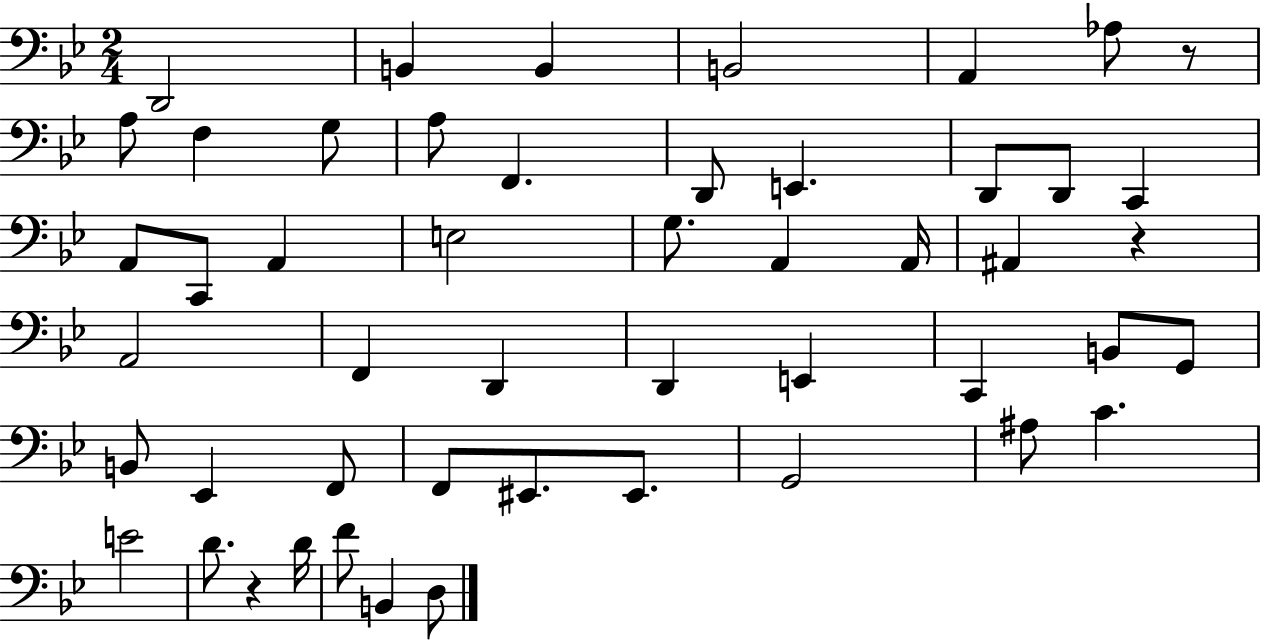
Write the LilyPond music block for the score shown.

{
  \clef bass
  \numericTimeSignature
  \time 2/4
  \key bes \major
  d,2 | b,4 b,4 | b,2 | a,4 aes8 r8 | \break a8 f4 g8 | a8 f,4. | d,8 e,4. | d,8 d,8 c,4 | \break a,8 c,8 a,4 | e2 | g8. a,4 a,16 | ais,4 r4 | \break a,2 | f,4 d,4 | d,4 e,4 | c,4 b,8 g,8 | \break b,8 ees,4 f,8 | f,8 eis,8. eis,8. | g,2 | ais8 c'4. | \break e'2 | d'8. r4 d'16 | f'8 b,4 d8 | \bar "|."
}